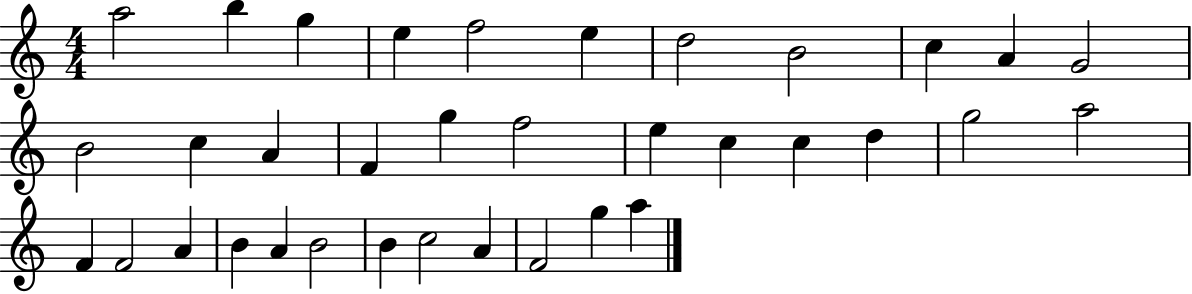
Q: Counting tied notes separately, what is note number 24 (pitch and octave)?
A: F4